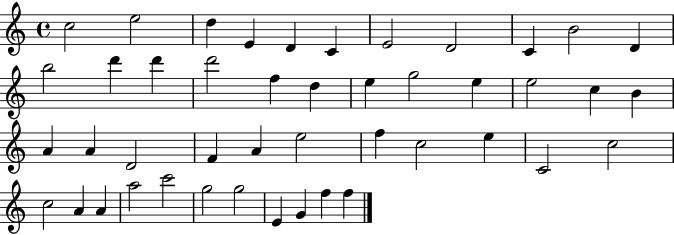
C5/h E5/h D5/q E4/q D4/q C4/q E4/h D4/h C4/q B4/h D4/q B5/h D6/q D6/q D6/h F5/q D5/q E5/q G5/h E5/q E5/h C5/q B4/q A4/q A4/q D4/h F4/q A4/q E5/h F5/q C5/h E5/q C4/h C5/h C5/h A4/q A4/q A5/h C6/h G5/h G5/h E4/q G4/q F5/q F5/q